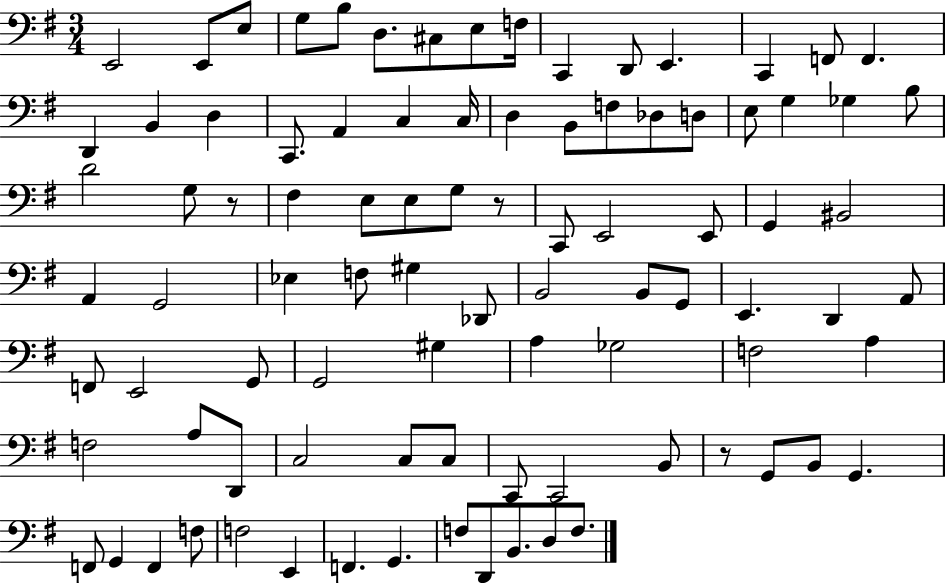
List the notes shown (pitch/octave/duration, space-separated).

E2/h E2/e E3/e G3/e B3/e D3/e. C#3/e E3/e F3/s C2/q D2/e E2/q. C2/q F2/e F2/q. D2/q B2/q D3/q C2/e. A2/q C3/q C3/s D3/q B2/e F3/e Db3/e D3/e E3/e G3/q Gb3/q B3/e D4/h G3/e R/e F#3/q E3/e E3/e G3/e R/e C2/e E2/h E2/e G2/q B#2/h A2/q G2/h Eb3/q F3/e G#3/q Db2/e B2/h B2/e G2/e E2/q. D2/q A2/e F2/e E2/h G2/e G2/h G#3/q A3/q Gb3/h F3/h A3/q F3/h A3/e D2/e C3/h C3/e C3/e C2/e C2/h B2/e R/e G2/e B2/e G2/q. F2/e G2/q F2/q F3/e F3/h E2/q F2/q. G2/q. F3/e D2/e B2/e. D3/e F3/e.